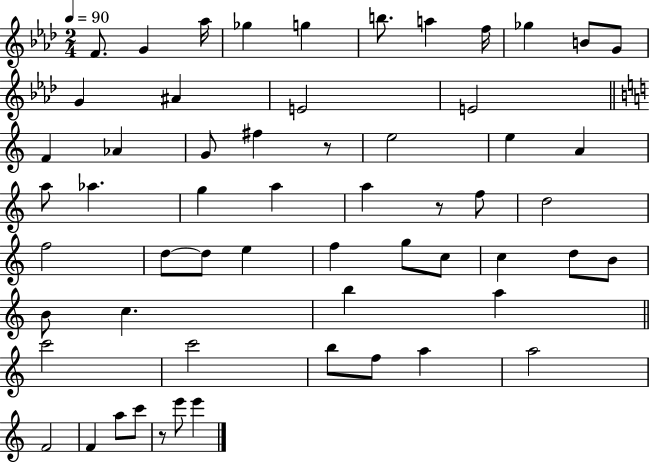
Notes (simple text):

F4/e. G4/q Ab5/s Gb5/q G5/q B5/e. A5/q F5/s Gb5/q B4/e G4/e G4/q A#4/q E4/h E4/h F4/q Ab4/q G4/e F#5/q R/e E5/h E5/q A4/q A5/e Ab5/q. G5/q A5/q A5/q R/e F5/e D5/h F5/h D5/e D5/e E5/q F5/q G5/e C5/e C5/q D5/e B4/e B4/e C5/q. B5/q A5/q C6/h C6/h B5/e F5/e A5/q A5/h F4/h F4/q A5/e C6/e R/e E6/e E6/q